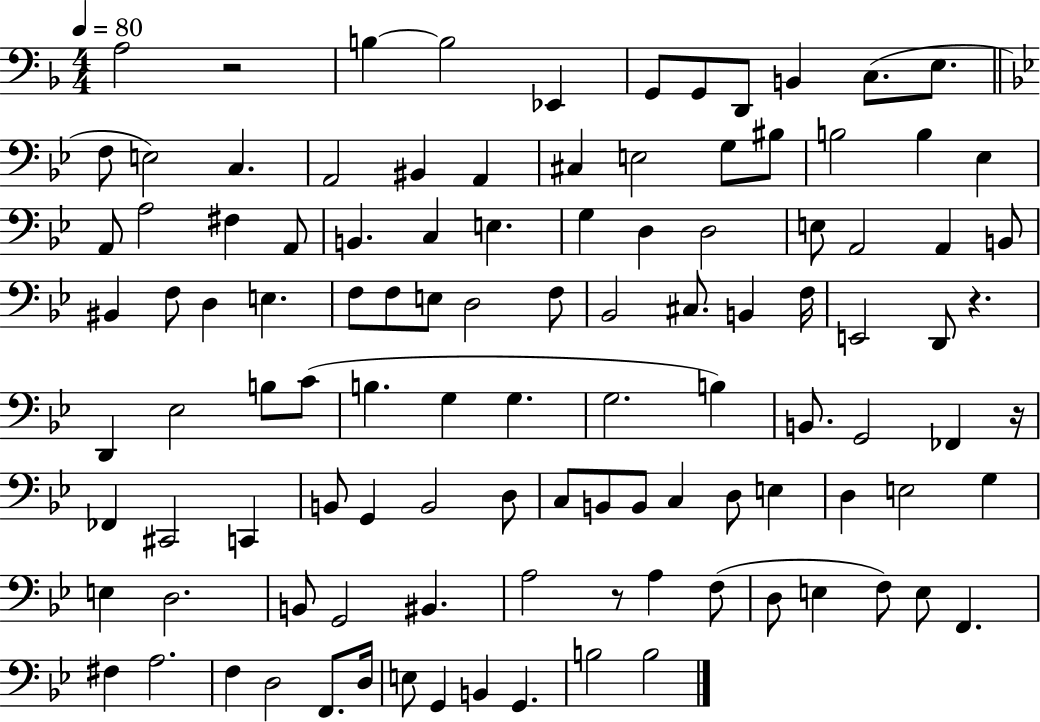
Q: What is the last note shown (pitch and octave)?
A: B3